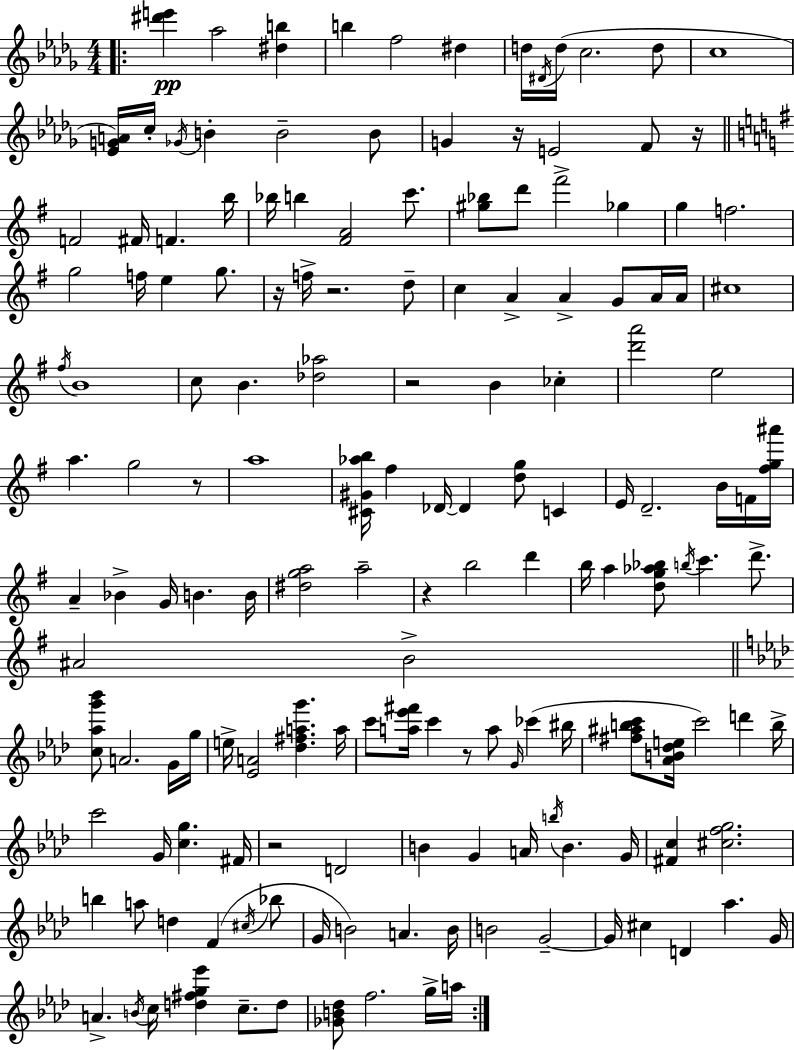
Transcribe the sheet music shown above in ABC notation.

X:1
T:
M:4/4
L:1/8
K:Bbm
|: !pp![^d'=e']2 a4 [^d=b]2 | =b2 f4 ^d2 | =d/2 {/^D/2} (=d/2 c6 =d | c8 |
[E=G=A]/2) .c/2 {/_G/2} .=B2 !tenuto!=B4 =B | =G2 z/2 =E4 F z/2 ||
K:G
=F4 ^F/2 =F3 b/2 | _b/2 =b2 [FA]4 c'3/2 | [^g_b] d' !accent!f'4 _g2 | g2 =f6 |
g4 =f/2 e2 g3/2 | z/2 !accent!=f/2 z6 !tenuto!d | c2 !accent!A2 !accent!A2 G A/2 A/2 | ^c8 |
{/f/2} B8 | c B3 [_d_a]4 | z4 B2 ._c2 | [d'a']4 e4 |
a3 g4 z | a8 | [^C^G_ab]/2 f2 _D/2- _D2 [=d=g] =C2 | E/2 !tenuto!D6 B/2 =F/2 [^fg^a']/2 |
!tenuto!A2 !accent!_B2 G/2 =B3 =B/2 | [^dga]4 !tenuto!a4 | z2 b4 d'2 | b/2 a2 [dg_a_b] {/=b/2} c'3 !accent!d'3/2 |
^A4 !accent!B4 ||
K:Fm
[cag'b'] =A6 G/2 g/2 | !accent!=e/2 [_E=A]4 [d^f=ag']3 =a/2 | c' [=ae'^f']/2 c'2 z =a {G/2} (_c'2 ^b/2 | [^f^a=bc'] [_A=Bd=e]/2 c'4) =d'2 !accent!=b/2 |
c'4 G/2 [cg]3 ^F/2 | z4 =D4 | =B2 G2 =A/2 {/=b/2} =B3 G/2 | [^Fc]2 [^c=fg]6 |
=b2 =a =d2 (F2 {/^c/2} _b | G/2 =B4) =A3 =B/2 | =B4 !tenuto!G4- | G/2 ^c2 =D2 a3 G/2 |
!accent!=A3 {/=B/2} c/2 [=d^fge']2 !tenuto!c3/2 =d | [_G=Bd] f6 !accent!=g/2 =a/2 :|